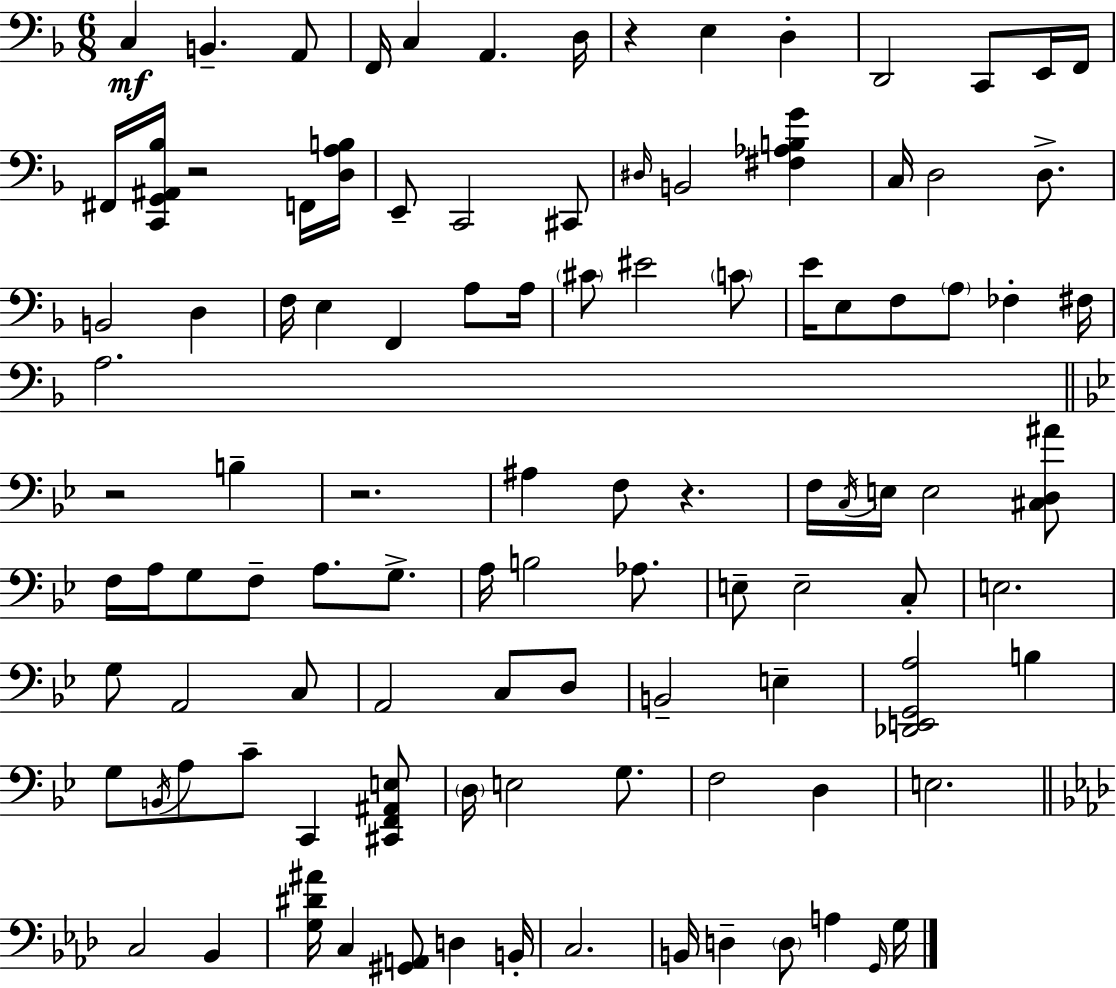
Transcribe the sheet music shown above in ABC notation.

X:1
T:
M:6/8
L:1/8
K:Dm clef=bass
!mf!C,2 !tenuto!=B,,3 A,, | F,,/2 C,2 A,,3 D,/2 | z2 E,2 .D,2 | D,,4 C,, E,,/2 F,,/2 |
^F,,/2 [C,,G,,^A,,B,]/2 z4 =F,,/2 [D,=A,=B,]/2 | !tenuto!E,, C,,4 ^C,, | {^D,/2} =B,,4 [^F,_A,=B,G]2 | C,/2 D,4 !accent!D,3/2 |
=B,,4 D,2 | F,/2 E,2 F,,2 A, A,/2 | ^C ^E4 =C | E/2 E, F, A, ._F,2 ^F,/2 |
A,6 ||
K:Bb clef=bass
z4 !tenuto!=B,2 | z6 | ^A,2 F, z3 | F,/2 {/C,/2} =E,/2 =E,4 [^C,D,^A] |
F,/2 A,/2 G, !tenuto!F, A,3/2 !accent!G,3/2 | A,/2 =B,4 _A,3/2 | !tenuto!=E, !tenuto!=E,4 .C, | =E,6 |
G, A,,4 C, | A,,4 C, D, | !tenuto!=B,,4 !tenuto!=E,2 | [_D,,=E,,G,,A,]4 =B,2 |
G, {/=B,,/2} A, !tenuto!C C,,2 [^C,,F,,^A,,=E,] | D,/2 =E,4 G,3/2 | F,4 D,2 | =E,6 ||
K:Fm clef=bass
C,4 B,,2 | [G,^D^A]/2 C,2 [^G,,=A,,] =D,2 .=B,,/2 | C,6 | =B,,/2 !tenuto!=D,2 =D, =A,2 {G,,/2} G,/2 |]